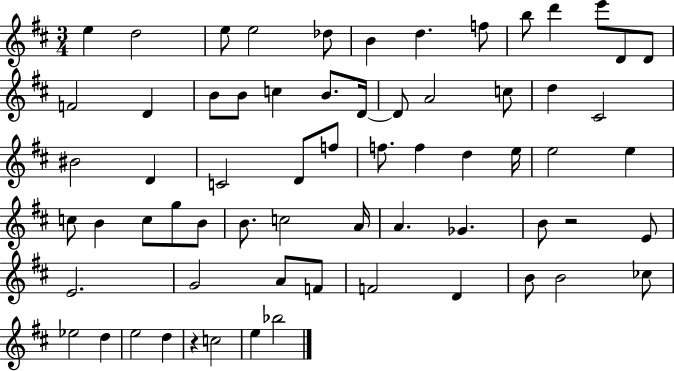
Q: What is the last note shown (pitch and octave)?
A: Bb5